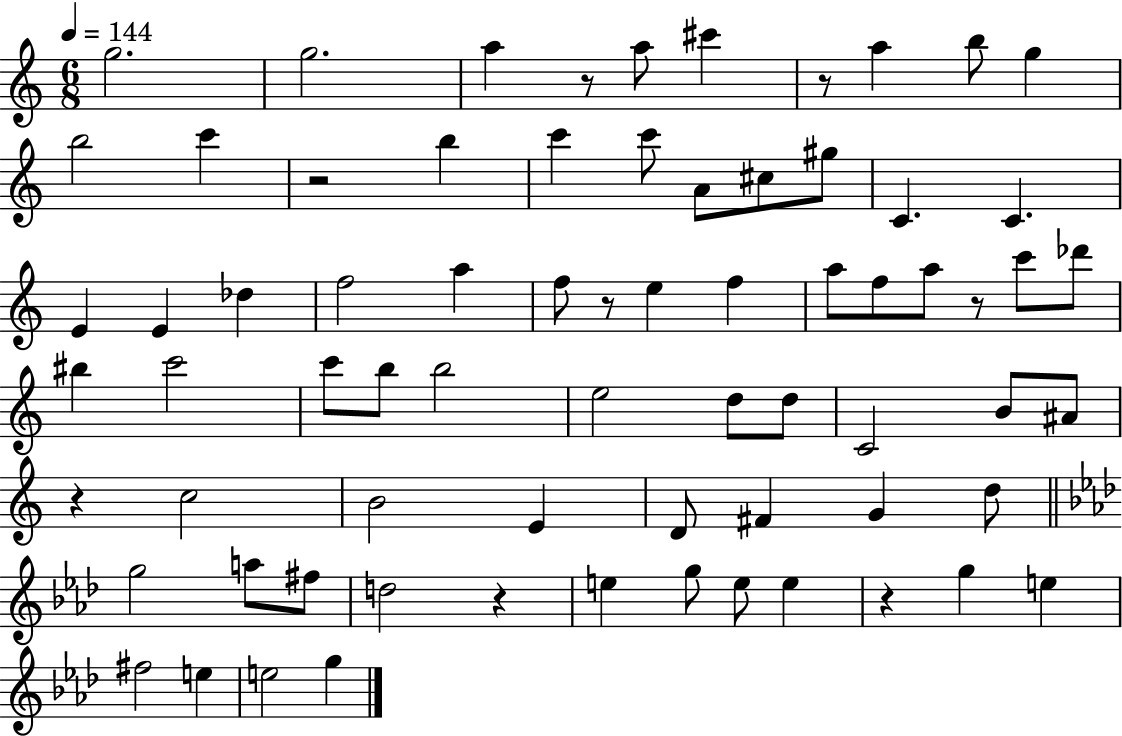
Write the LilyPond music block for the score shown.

{
  \clef treble
  \numericTimeSignature
  \time 6/8
  \key c \major
  \tempo 4 = 144
  g''2. | g''2. | a''4 r8 a''8 cis'''4 | r8 a''4 b''8 g''4 | \break b''2 c'''4 | r2 b''4 | c'''4 c'''8 a'8 cis''8 gis''8 | c'4. c'4. | \break e'4 e'4 des''4 | f''2 a''4 | f''8 r8 e''4 f''4 | a''8 f''8 a''8 r8 c'''8 des'''8 | \break bis''4 c'''2 | c'''8 b''8 b''2 | e''2 d''8 d''8 | c'2 b'8 ais'8 | \break r4 c''2 | b'2 e'4 | d'8 fis'4 g'4 d''8 | \bar "||" \break \key aes \major g''2 a''8 fis''8 | d''2 r4 | e''4 g''8 e''8 e''4 | r4 g''4 e''4 | \break fis''2 e''4 | e''2 g''4 | \bar "|."
}